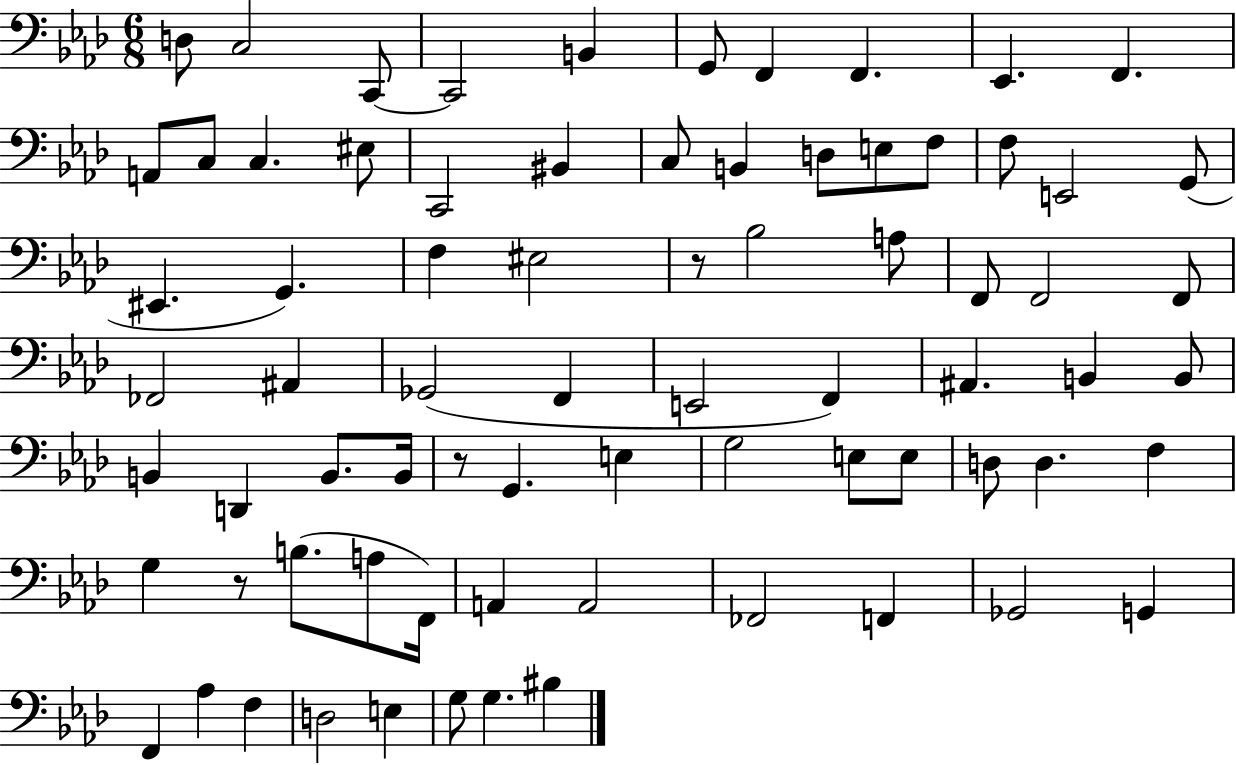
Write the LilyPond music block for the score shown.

{
  \clef bass
  \numericTimeSignature
  \time 6/8
  \key aes \major
  d8 c2 c,8~ | c,2 b,4 | g,8 f,4 f,4. | ees,4. f,4. | \break a,8 c8 c4. eis8 | c,2 bis,4 | c8 b,4 d8 e8 f8 | f8 e,2 g,8( | \break eis,4. g,4.) | f4 eis2 | r8 bes2 a8 | f,8 f,2 f,8 | \break fes,2 ais,4 | ges,2( f,4 | e,2 f,4) | ais,4. b,4 b,8 | \break b,4 d,4 b,8. b,16 | r8 g,4. e4 | g2 e8 e8 | d8 d4. f4 | \break g4 r8 b8.( a8 f,16) | a,4 a,2 | fes,2 f,4 | ges,2 g,4 | \break f,4 aes4 f4 | d2 e4 | g8 g4. bis4 | \bar "|."
}